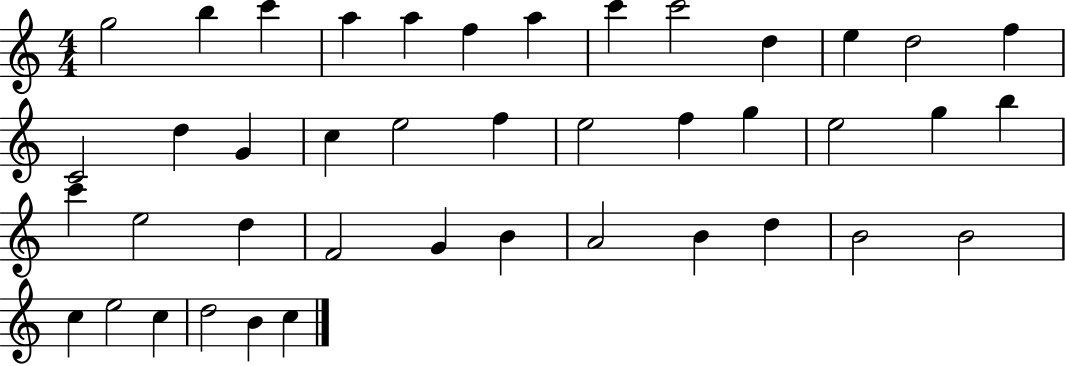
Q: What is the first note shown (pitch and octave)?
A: G5